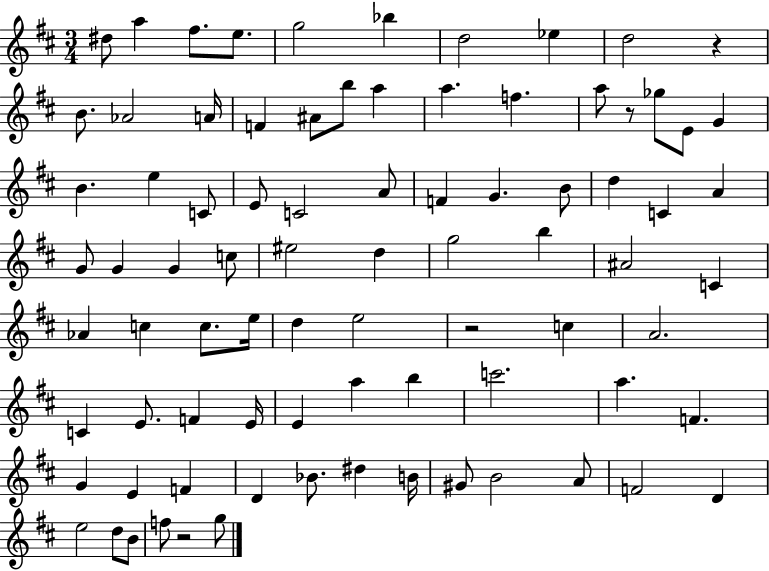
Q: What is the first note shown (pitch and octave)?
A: D#5